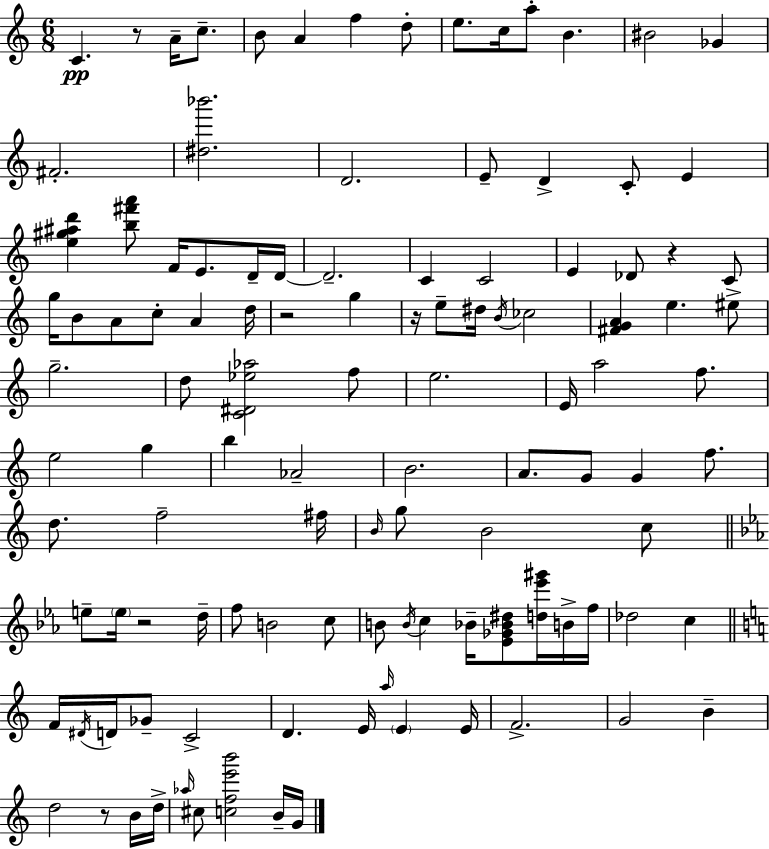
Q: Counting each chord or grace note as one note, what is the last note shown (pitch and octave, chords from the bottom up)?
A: G4